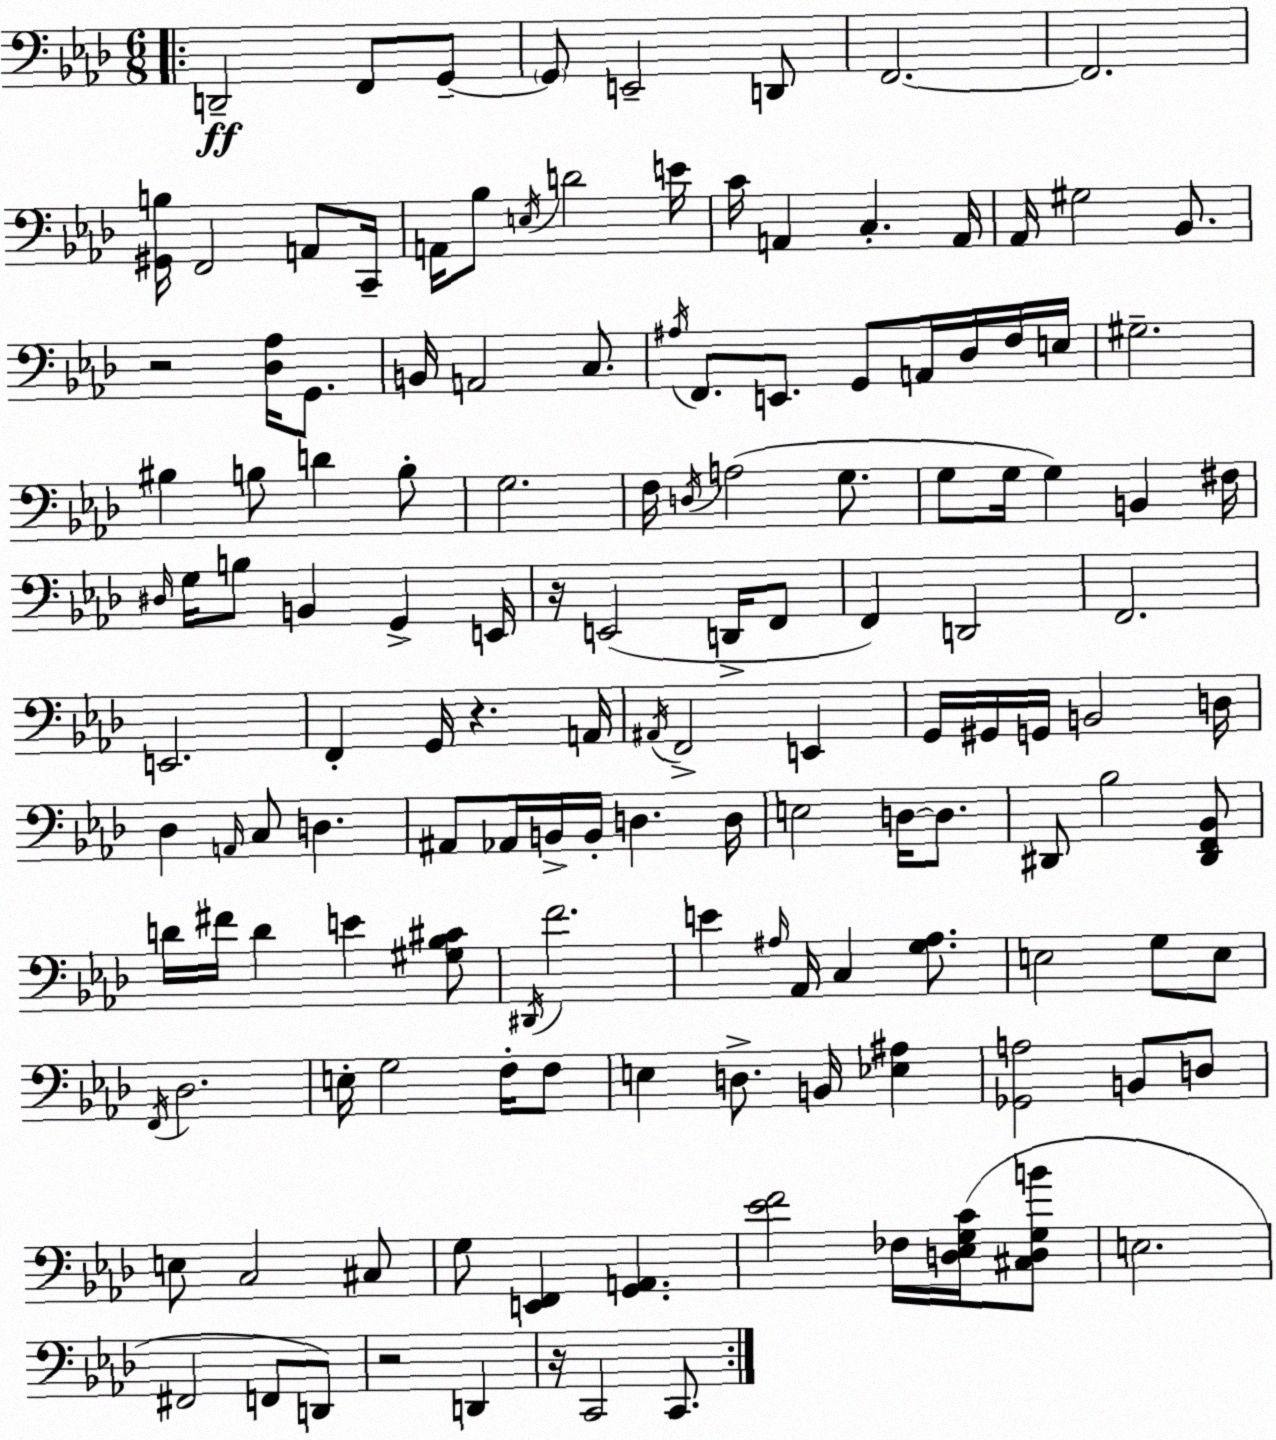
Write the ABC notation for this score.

X:1
T:
M:6/8
L:1/8
K:Fm clef=bass
|: !ff!!tenuto!=D,,4 F,, !tenuto!G,,- | G,, !tenuto!=E,,4 =D,, | F,,6- | F,,6 |
[^G,,=B,]/2 F,,4 =A,, !tenuto!C,,/2 | =A,,/2 B, {/=E,/2} =D4 =E/2 | C/2 =A,,2 .C,3 =A,,/2 | A,,/2 ^G,4 B,,3/2 |
z4 [D,A,]/2 G,,3/2 | =B,,/2 =A,,4 C,3/2 | {/^A,/2} F,,3/2 =E,,3/2 G,, =A,,/2 D,/2 F,/2 =E,/2 | !tenuto!^G,6 |
^B,2 =B, =D2 .=B, | G,6 | F,/2 {/=D,/2} (=A,4 G,3/2 | G, G,/2 G,2) =B,,2 ^F,/2 |
{^D,/2} G,/2 =B, =B,,2 !accent!G,,2 =E,,/2 | z/2 (=E,,4 !accent!=D,,/2 F,, | F,,2) =D,,4 | F,,6 |
=E,,6 | .F,,2 G,,/2 z3 =A,,/2 | {/^A,,/2} !accent!F,,4 =E,,2 | G,,/2 ^G,,/2 =G,,/2 =B,,4 =D,/2 |
D,2 {=A,,/2} C, =D,3 | ^A,, _A,,/2 !accent!=B,,/2 .=B,,/2 =D,3 =D,/2 | =E,4 =D,/2- =D,3/2 | ^D,, B,4 [^D,,F,,B,,] |
=D/2 ^F/2 =D2 =E2 [^G,B,^C] | {/^D,,/2} F6 | =E2 {^A,/2} _A,,/2 C,2 [G,^A,]3/2 | =E,4 G, =E, |
{/F,,/2} D,6 | .=E,/2 G,4 .F,/2 F, | =E,2 !accent!=D,3/2 =B,,/2 [_E,^A,]2 | [_G,,=A,]4 =B,, =D, |
=E, C,4 ^C, | G, [=E,,F,,]2 [G,,=A,,]3 | [EF]4 _F,/2 ([=D,E,G,C]/2 [^C,=D,G,=B] | =E,6 |
^F,,4 =F,, =D,,) | z4 =D,,2 | z/2 C,,4 C,,3/2 :|